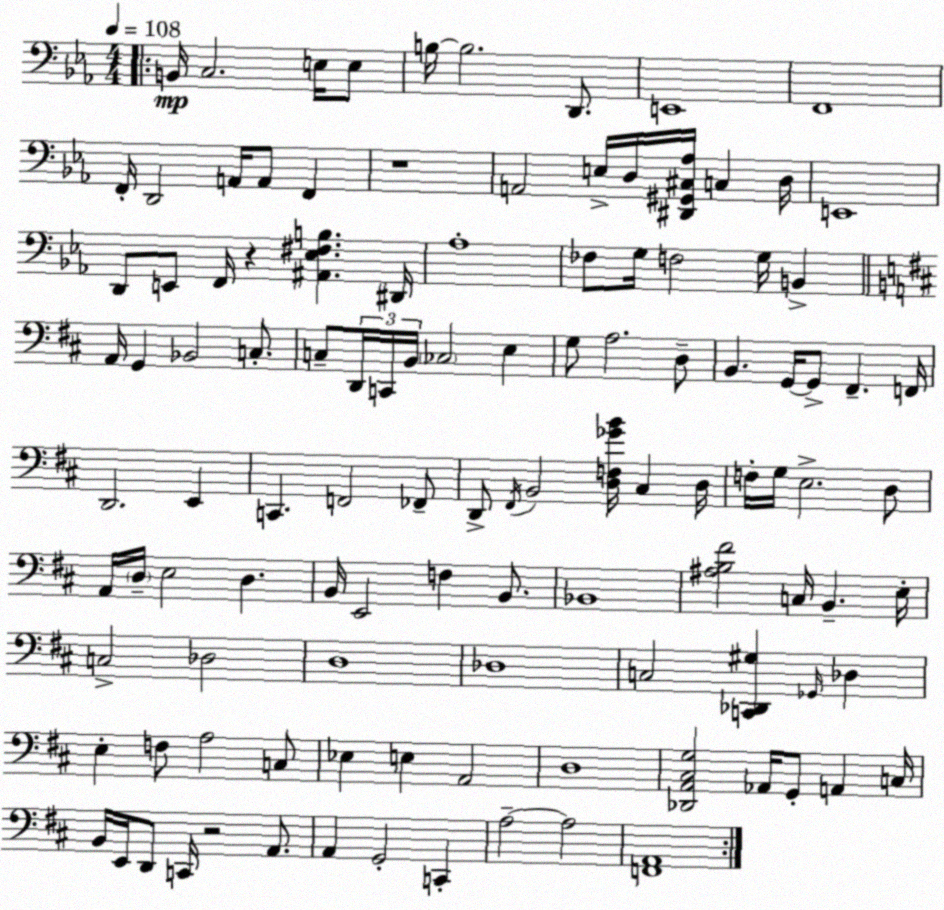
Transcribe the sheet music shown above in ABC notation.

X:1
T:
M:4/4
L:1/8
Q:1/4=108
K:Cm clef=bass
|: !mp!=B,,/2 C,6 =E,/2 =E, | =B,/2- =B,6 D,,3/2 | =E,,8 | F,,8 |
.F,,/2 D,,4 =A,,/2 =A,, F,,2 | z8 | =A,,4 !accent!=E,/2 D,/2 [^D,,^G,,^C,_A,]/2 =C,2 =D,/2 | =E,,8 |
D,, =E,, F,,/2 z2 [^A,,_E,^F,=B,]3 ^D,,/2 | .A,8 | _F, G,/2 =F,4 G,/2 !accent!=B,,2 ||
K:Bm clef=bass
A,,/2 G,,2 _B,,4 .=C,3/2 | !tenuto!=C, (3D,,/2 =C,,/2 B,,/2 _C,4 E,2 | G, A,6 !tenuto!D, | B,,3 G,,/2- !accent!G,, !tenuto!F,,3 =F,,/2 |
D,,6 E,,2 | =C,,3 =F,,4 !tenuto!_F,, | !accent!D,, {/F,,/2} B,,4 [D,=F,_GB]/2 C,2 D,/2 | .=F,/2 G,/2 !accent!E,6 D, |
A,,/2 !tenuto!D,/2 E,4 D,3 | B,,/2 E,,4 =F,2 B,,3/2 | _B,,8 | [^A,B,F]4 =C,/2 !tenuto!B,,3 .E,/2 |
!accent!=C,4 _D,4 | D,8 | _D,8 | =C,4 [=C,,_D,,^G,]2 {_G,,/2} _D,2 |
.E,2 =F, A,4 =C, | _E,2 =E,2 A,,4 | D,8 | [_D,,A,,C,G,]4 _A,,/2 .G,, =A,,2 =C,/2 |
B,,/2 E,,/2 D,, =C,,/2 z4 A,,3/2 | A,,2 .G,,4 .=C,,2 | !tenuto!A,4- A,4 | [=F,,A,,]8 :|